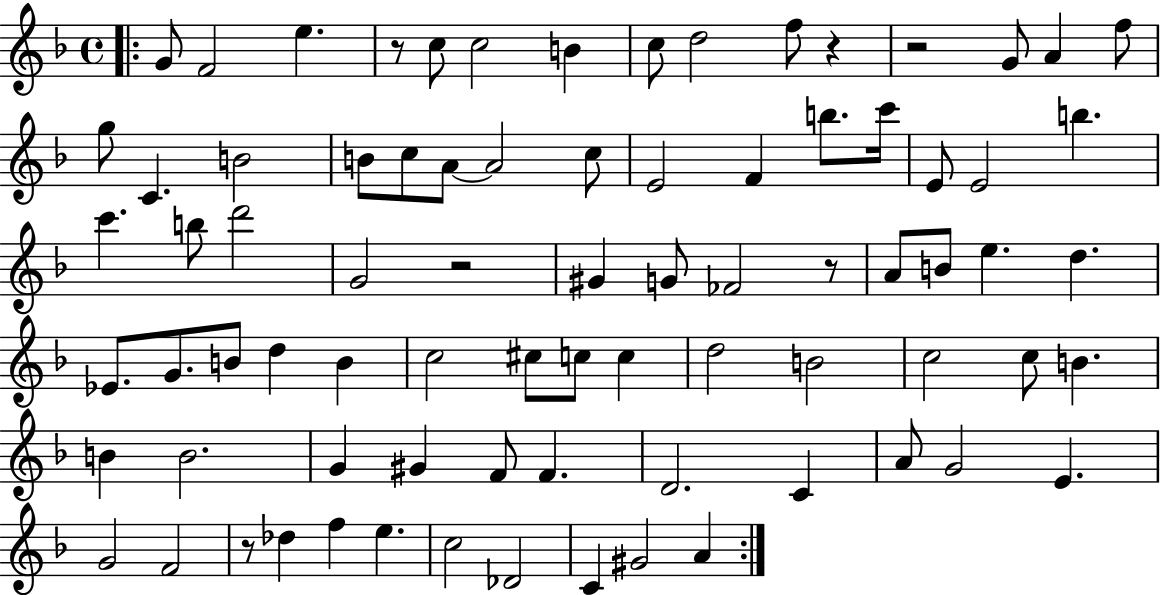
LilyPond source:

{
  \clef treble
  \time 4/4
  \defaultTimeSignature
  \key f \major
  \repeat volta 2 { \bar ".|:" g'8 f'2 e''4. | r8 c''8 c''2 b'4 | c''8 d''2 f''8 r4 | r2 g'8 a'4 f''8 | \break g''8 c'4. b'2 | b'8 c''8 a'8~ a'2 c''8 | e'2 f'4 b''8. c'''16 | e'8 e'2 b''4. | \break c'''4. b''8 d'''2 | g'2 r2 | gis'4 g'8 fes'2 r8 | a'8 b'8 e''4. d''4. | \break ees'8. g'8. b'8 d''4 b'4 | c''2 cis''8 c''8 c''4 | d''2 b'2 | c''2 c''8 b'4. | \break b'4 b'2. | g'4 gis'4 f'8 f'4. | d'2. c'4 | a'8 g'2 e'4. | \break g'2 f'2 | r8 des''4 f''4 e''4. | c''2 des'2 | c'4 gis'2 a'4 | \break }
}